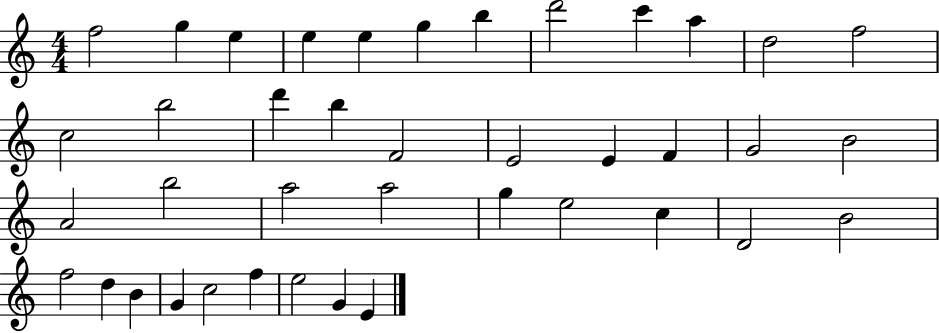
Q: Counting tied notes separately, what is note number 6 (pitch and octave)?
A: G5